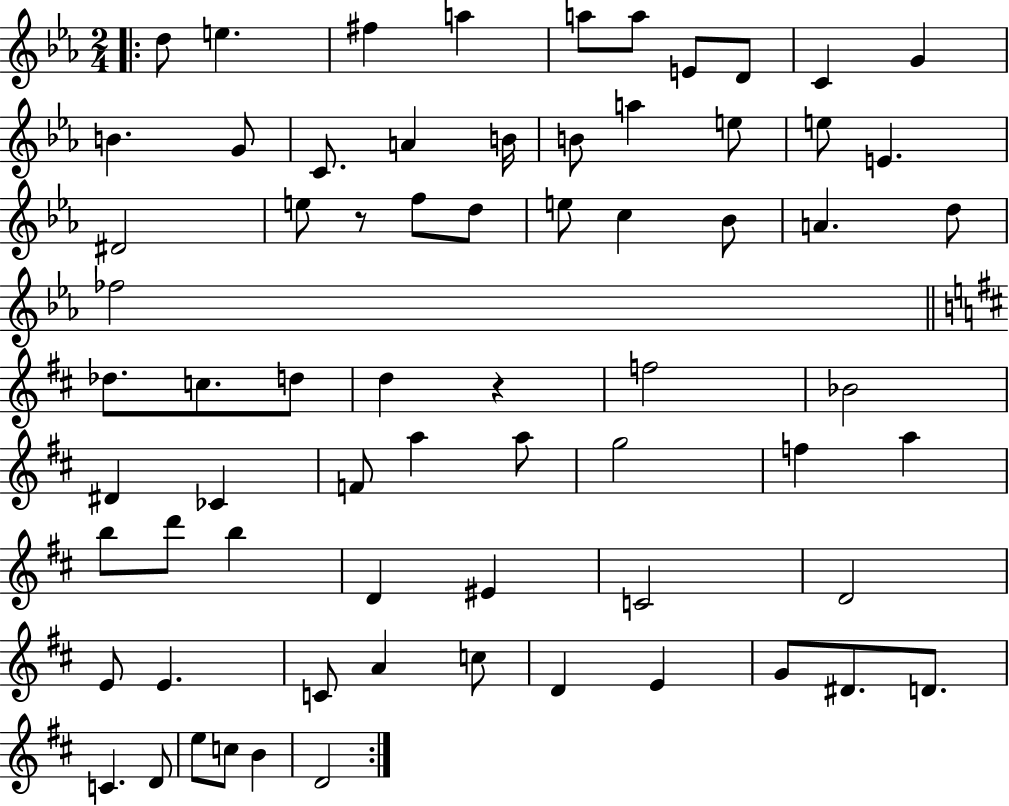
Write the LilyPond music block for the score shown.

{
  \clef treble
  \numericTimeSignature
  \time 2/4
  \key ees \major
  \repeat volta 2 { \bar ".|:" d''8 e''4. | fis''4 a''4 | a''8 a''8 e'8 d'8 | c'4 g'4 | \break b'4. g'8 | c'8. a'4 b'16 | b'8 a''4 e''8 | e''8 e'4. | \break dis'2 | e''8 r8 f''8 d''8 | e''8 c''4 bes'8 | a'4. d''8 | \break fes''2 | \bar "||" \break \key b \minor des''8. c''8. d''8 | d''4 r4 | f''2 | bes'2 | \break dis'4 ces'4 | f'8 a''4 a''8 | g''2 | f''4 a''4 | \break b''8 d'''8 b''4 | d'4 eis'4 | c'2 | d'2 | \break e'8 e'4. | c'8 a'4 c''8 | d'4 e'4 | g'8 dis'8. d'8. | \break c'4. d'8 | e''8 c''8 b'4 | d'2 | }
}